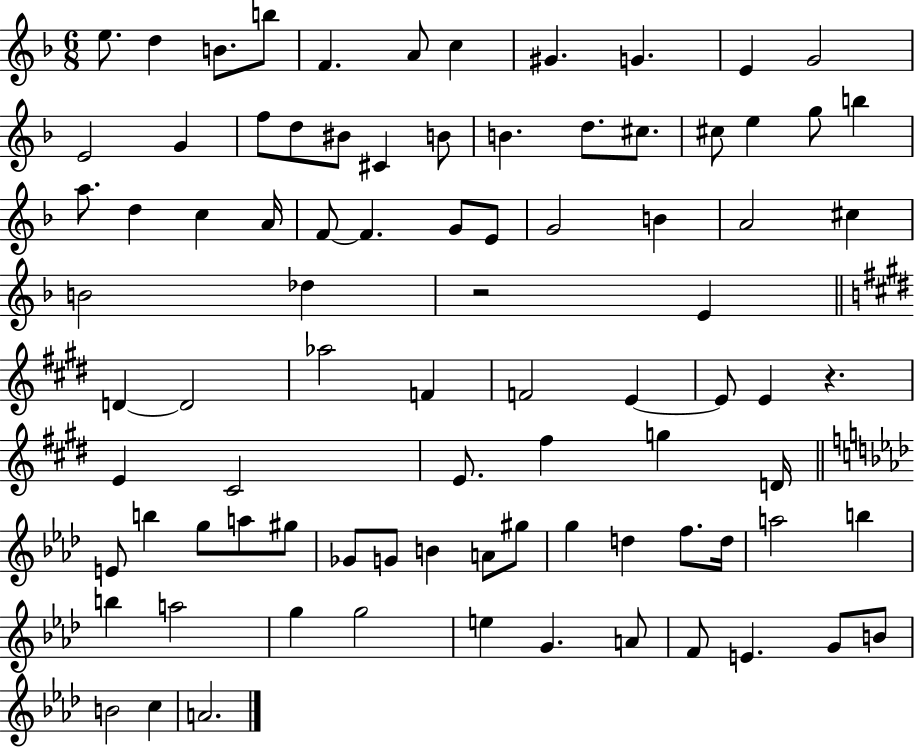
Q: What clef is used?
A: treble